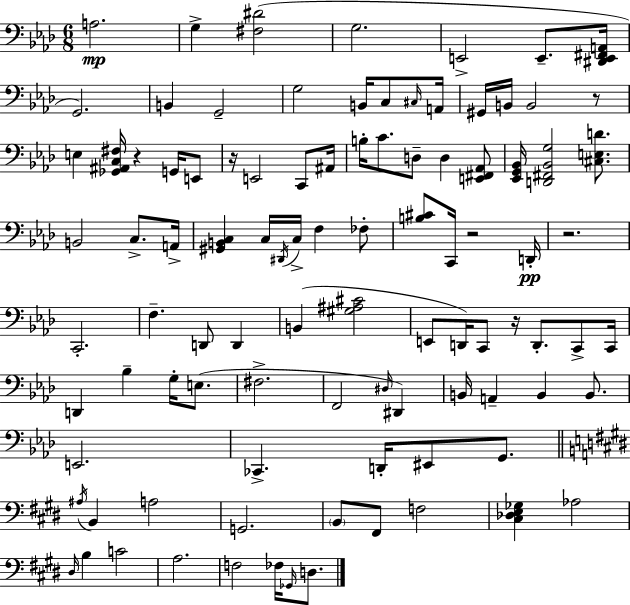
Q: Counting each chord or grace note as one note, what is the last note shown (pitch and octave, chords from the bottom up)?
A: D3